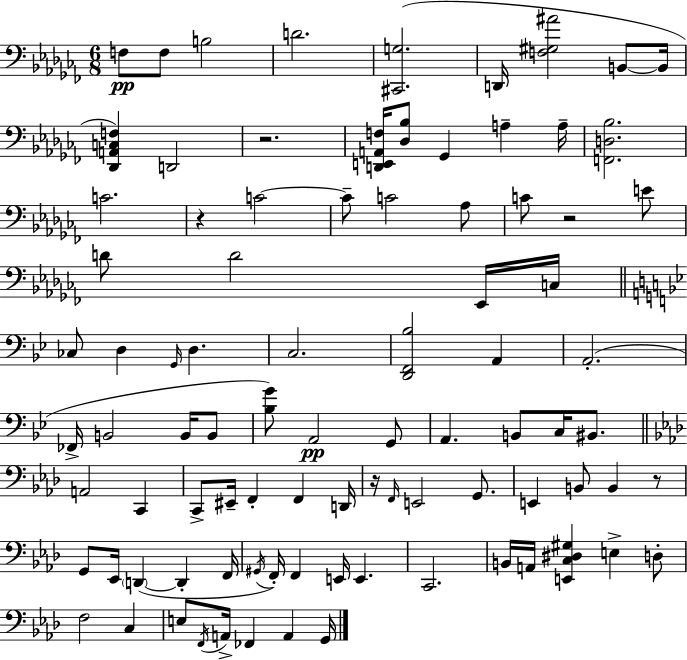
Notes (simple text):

F3/e F3/e B3/h D4/h. [C#2,G3]/h. D2/s [F3,G#3,A#4]/h B2/e B2/s [Db2,A2,C3,F3]/q D2/h R/h. [D2,E2,A2,F3]/s [Db3,Bb3]/e Gb2/q A3/q A3/s [F2,D3,Bb3]/h. C4/h. R/q C4/h C4/e C4/h Ab3/e C4/e R/h E4/e D4/e D4/h Eb2/s C3/s Cb3/e D3/q {G2/s} D3/q. C3/h. [D2,F2,Bb3]/h A2/q A2/h. Fb2/s B2/h B2/s B2/e [Bb3,G4]/e A2/h G2/e A2/q. B2/e C3/s B#2/e. A2/h C2/q C2/e E#2/s F2/q F2/q D2/s R/s {F2/s} E2/h G2/e. E2/q B2/e B2/q R/e G2/e Eb2/s D2/q D2/q F2/s {G#2/s} F2/s F2/q E2/s E2/q. C2/h. B2/s A2/s [E2,C3,D#3,G#3]/q E3/q D3/e F3/h C3/q E3/e {F2/s} A2/s Fb2/q A2/q G2/s